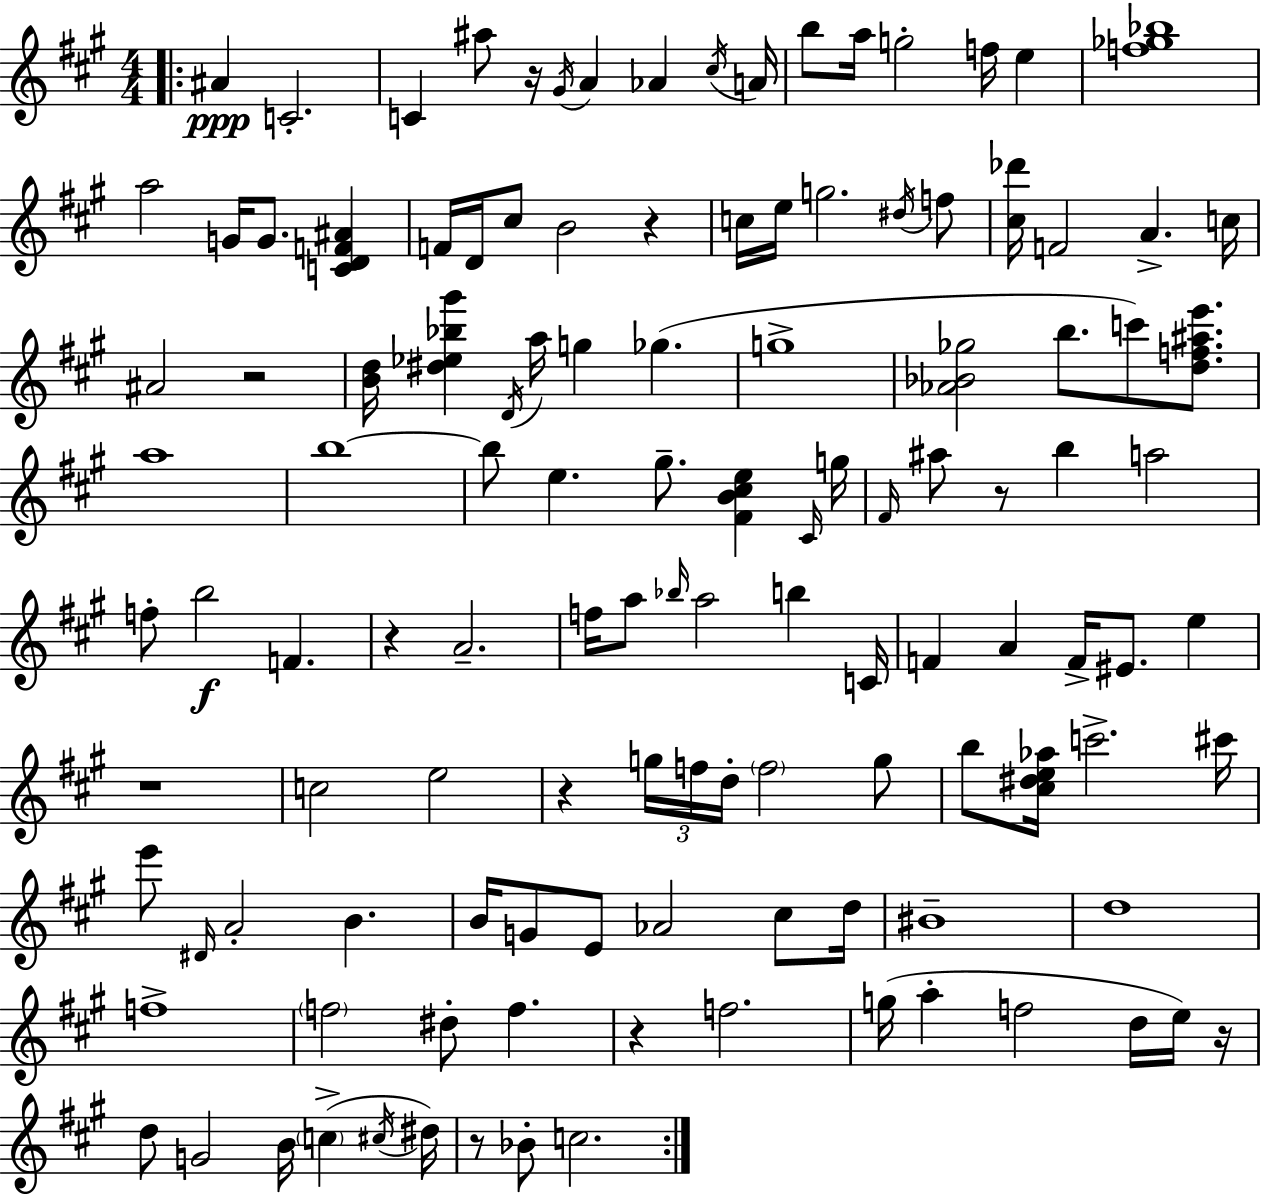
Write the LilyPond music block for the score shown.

{
  \clef treble
  \numericTimeSignature
  \time 4/4
  \key a \major
  \repeat volta 2 { \bar ".|:" ais'4\ppp c'2.-. | c'4 ais''8 r16 \acciaccatura { gis'16 } a'4 aes'4 \acciaccatura { cis''16 } a'16 | b''8 a''16 g''2-. f''16 e''4 | <f'' ges'' bes''>1 | \break a''2 g'16 g'8. <c' d' f' ais'>4 | f'16 d'16 cis''8 b'2 r4 | c''16 e''16 g''2. \acciaccatura { dis''16 } f''8 | <cis'' des'''>16 f'2 a'4.-> c''16 | \break ais'2 r2 | <b' d''>16 <dis'' ees'' bes'' gis'''>4 \acciaccatura { d'16 } a''16 g''4 ges''4.( | g''1-> | <aes' bes' ges''>2 b''8. c'''8) <d'' f'' ais'' e'''>8. | \break a''1 | b''1~ | b''8 e''4. gis''8.-- <fis' b' cis'' e''>4 \grace { cis'16 } g''16 | \grace { fis'16 } ais''8 r8 b''4 a''2 | \break f''8-. b''2\f f'4. | r4 a'2.-- | f''16 a''8 \grace { bes''16 } a''2 b''4 c'16 | f'4 a'4 f'16-> eis'8. e''4 | \break r1 | c''2 e''2 | r4 \tuplet 3/2 { g''16 f''16 d''16-. } \parenthesize f''2 g''8 | b''8 <cis'' dis'' e'' aes''>16 c'''2.-> cis'''16 | \break e'''8 \grace { dis'16 } a'2-. b'4. | b'16 g'8 e'8 aes'2 cis''8 d''16 | bis'1-- | d''1 | \break f''1-> | \parenthesize f''2 dis''8-. f''4. | r4 f''2. | g''16( a''4-. f''2 d''16 e''16) r16 | \break d''8 g'2 b'16 \parenthesize c''4->( \acciaccatura { cis''16 } dis''16) | r8 bes'8-. c''2. | }
}